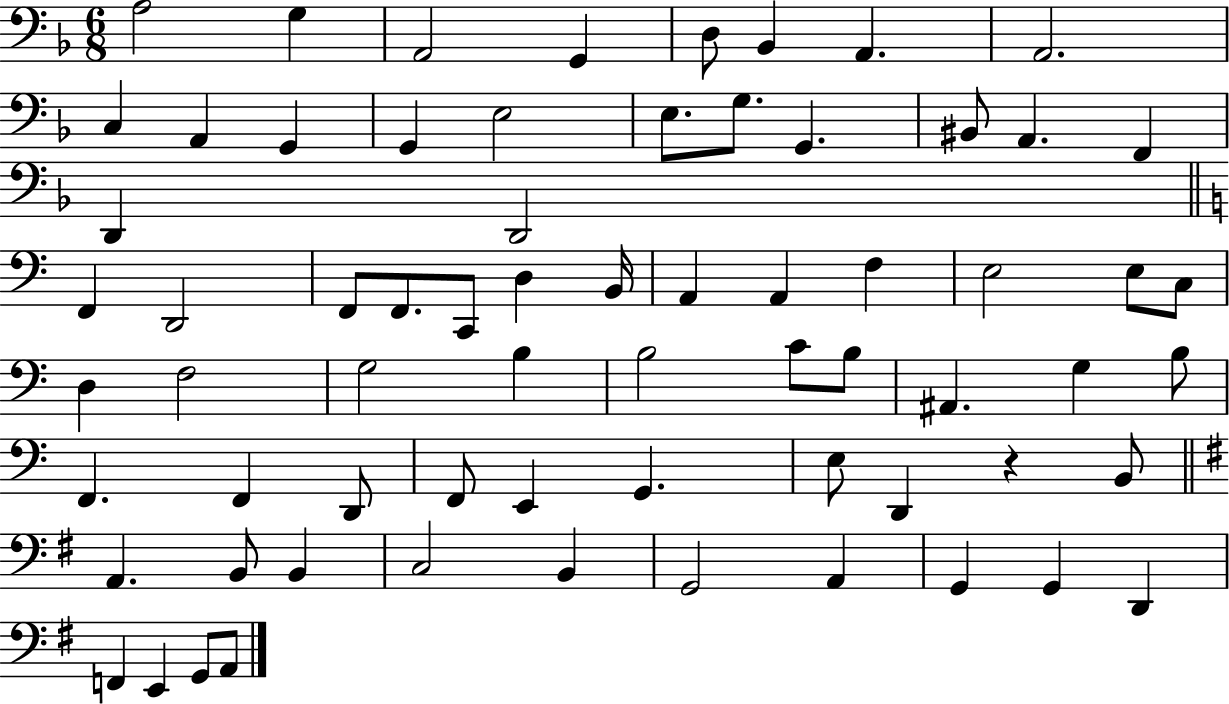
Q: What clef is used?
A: bass